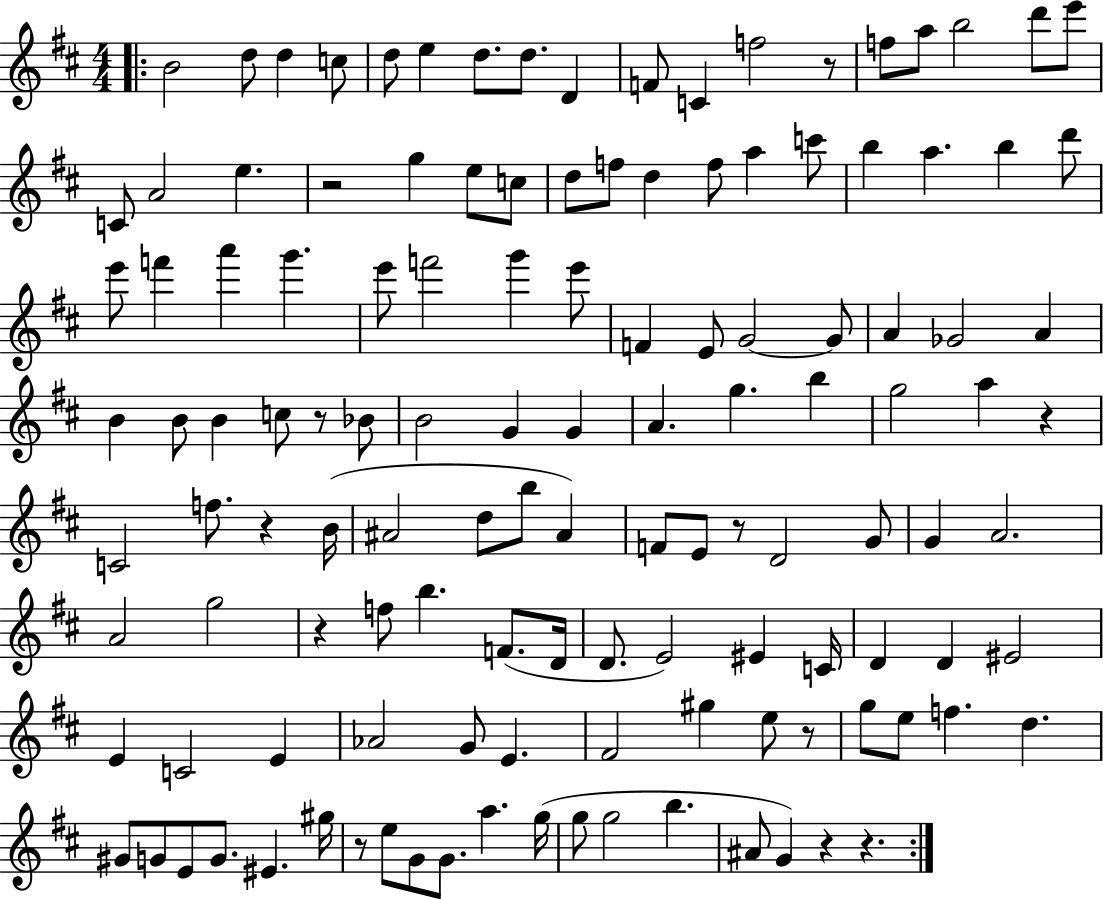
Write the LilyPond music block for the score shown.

{
  \clef treble
  \numericTimeSignature
  \time 4/4
  \key d \major
  \repeat volta 2 { \bar ".|:" b'2 d''8 d''4 c''8 | d''8 e''4 d''8. d''8. d'4 | f'8 c'4 f''2 r8 | f''8 a''8 b''2 d'''8 e'''8 | \break c'8 a'2 e''4. | r2 g''4 e''8 c''8 | d''8 f''8 d''4 f''8 a''4 c'''8 | b''4 a''4. b''4 d'''8 | \break e'''8 f'''4 a'''4 g'''4. | e'''8 f'''2 g'''4 e'''8 | f'4 e'8 g'2~ g'8 | a'4 ges'2 a'4 | \break b'4 b'8 b'4 c''8 r8 bes'8 | b'2 g'4 g'4 | a'4. g''4. b''4 | g''2 a''4 r4 | \break c'2 f''8. r4 b'16( | ais'2 d''8 b''8 ais'4) | f'8 e'8 r8 d'2 g'8 | g'4 a'2. | \break a'2 g''2 | r4 f''8 b''4. f'8.( d'16 | d'8. e'2) eis'4 c'16 | d'4 d'4 eis'2 | \break e'4 c'2 e'4 | aes'2 g'8 e'4. | fis'2 gis''4 e''8 r8 | g''8 e''8 f''4. d''4. | \break gis'8 g'8 e'8 g'8. eis'4. gis''16 | r8 e''8 g'8 g'8. a''4. g''16( | g''8 g''2 b''4. | ais'8 g'4) r4 r4. | \break }
}